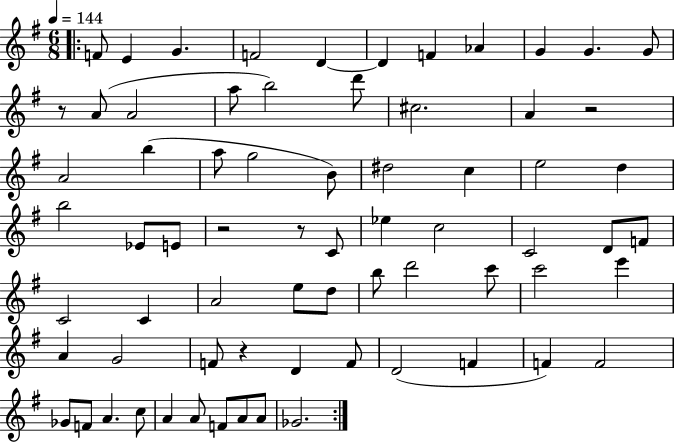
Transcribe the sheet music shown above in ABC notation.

X:1
T:
M:6/8
L:1/8
Q:1/4=144
K:G
|: =F E2 G3 | =F4 D2- | D2 =F2 _A2 | G2 G3 G |
z (A A4 | a b4) d' | ^c6 | A2 z4 |
A4 (b2 | a g4 B) | ^d4 c2 | e4 d2 |
b4 _E =E | z4 z C | _e2 c4 | C4 D =F |
C4 C2 | A4 e d | b d'4 c' | c'4 e'2 |
A2 G4 | =F z2 D2 =F | (D4 =F2 | =F2) =F4 |
_G =F A3 c | A2 A =F A A | _G6 :|